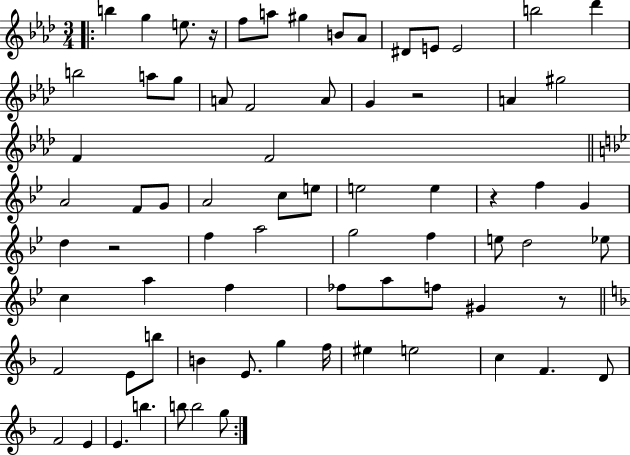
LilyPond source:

{
  \clef treble
  \numericTimeSignature
  \time 3/4
  \key aes \major
  \repeat volta 2 { \bar ".|:" b''4 g''4 e''8. r16 | f''8 a''8 gis''4 b'8 aes'8 | dis'8 e'8 e'2 | b''2 des'''4 | \break b''2 a''8 g''8 | a'8 f'2 a'8 | g'4 r2 | a'4 gis''2 | \break f'4 f'2 | \bar "||" \break \key bes \major a'2 f'8 g'8 | a'2 c''8 e''8 | e''2 e''4 | r4 f''4 g'4 | \break d''4 r2 | f''4 a''2 | g''2 f''4 | e''8 d''2 ees''8 | \break c''4 a''4 f''4 | fes''8 a''8 f''8 gis'4 r8 | \bar "||" \break \key d \minor f'2 e'8 b''8 | b'4 e'8. g''4 f''16 | eis''4 e''2 | c''4 f'4. d'8 | \break f'2 e'4 | e'4. b''4. | b''8 b''2 g''8 | }
}